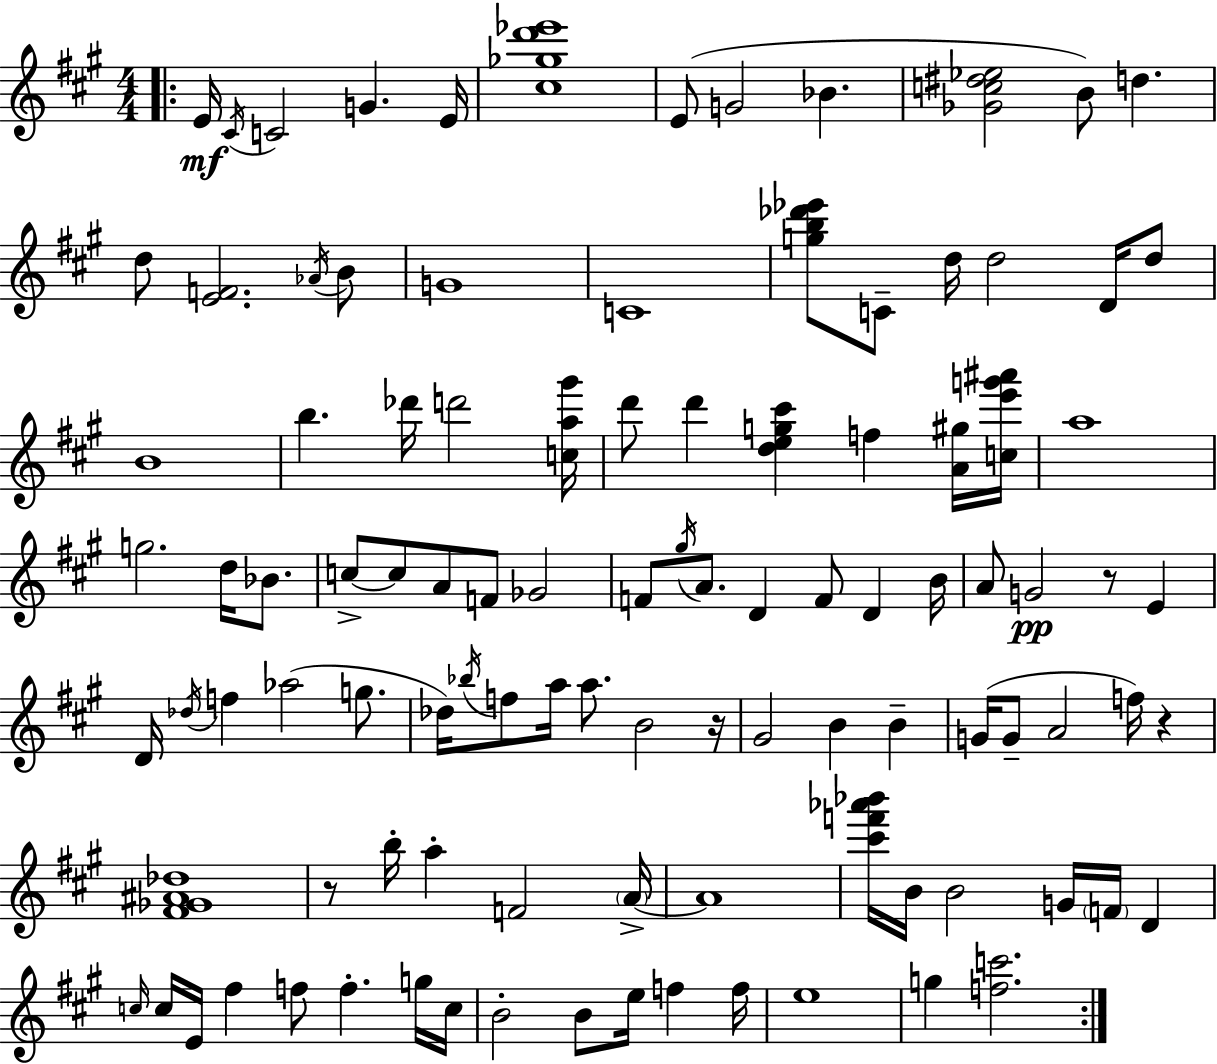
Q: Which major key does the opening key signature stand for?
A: A major